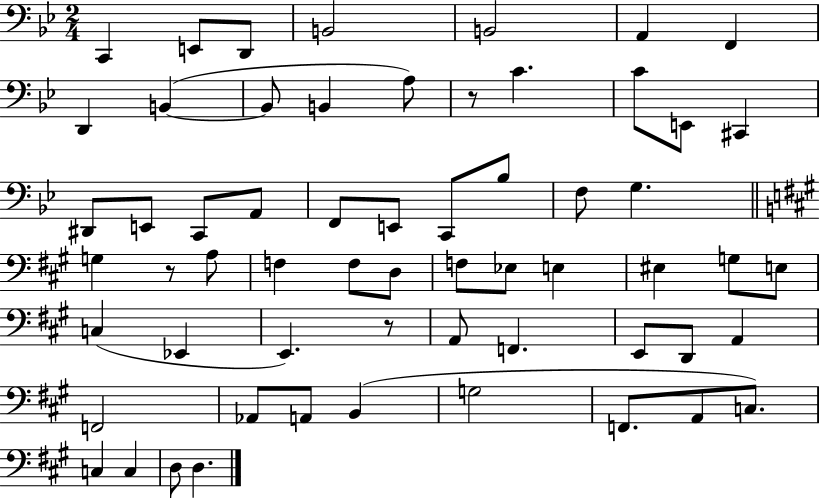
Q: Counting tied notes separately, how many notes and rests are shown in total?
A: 60